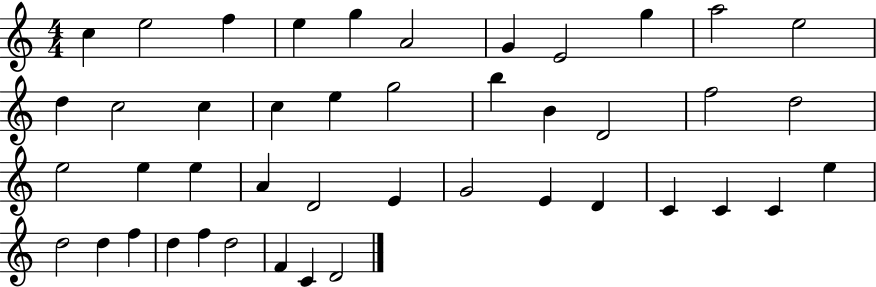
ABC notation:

X:1
T:
M:4/4
L:1/8
K:C
c2 e4 f2 | e2 g2 A4 | G2 E4 g2 | a4 e4 |
d2 c4 c2 | c2 e2 g4 | b2 B2 D4 | f4 d4 |
e4 e2 e2 | A2 D4 E2 | G4 E2 D2 | C2 C2 C2 e2 |
d4 d2 f2 | d2 f2 d4 | F2 C2 D4 |]